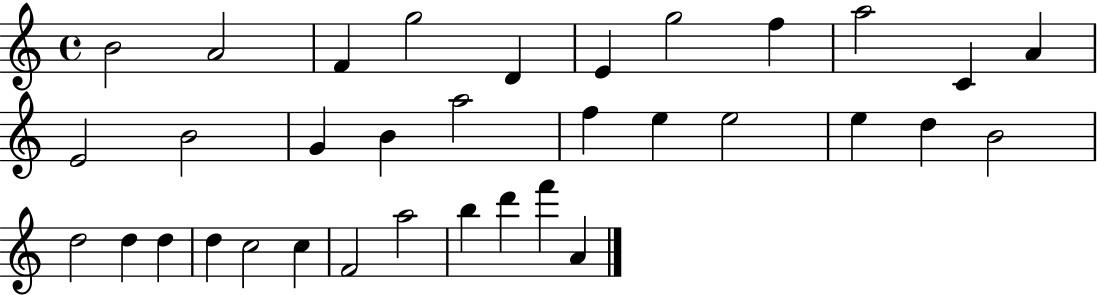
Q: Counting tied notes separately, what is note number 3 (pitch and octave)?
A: F4